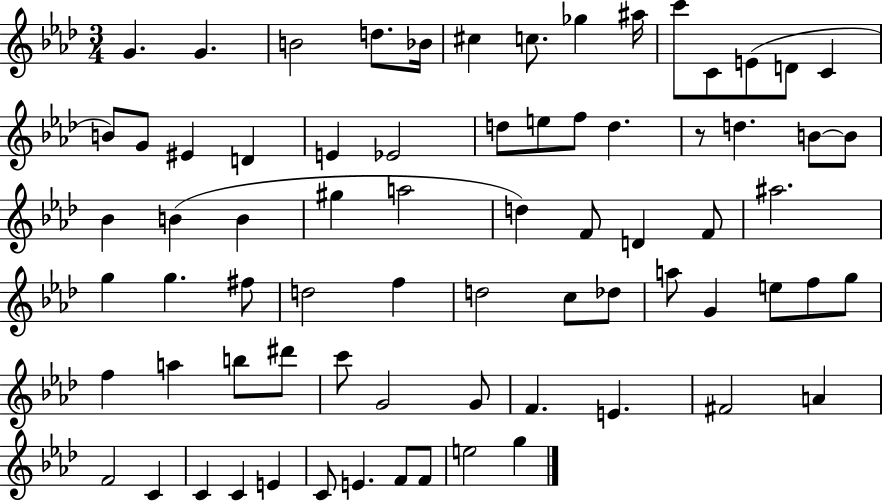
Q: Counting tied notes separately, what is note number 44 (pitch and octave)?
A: C5